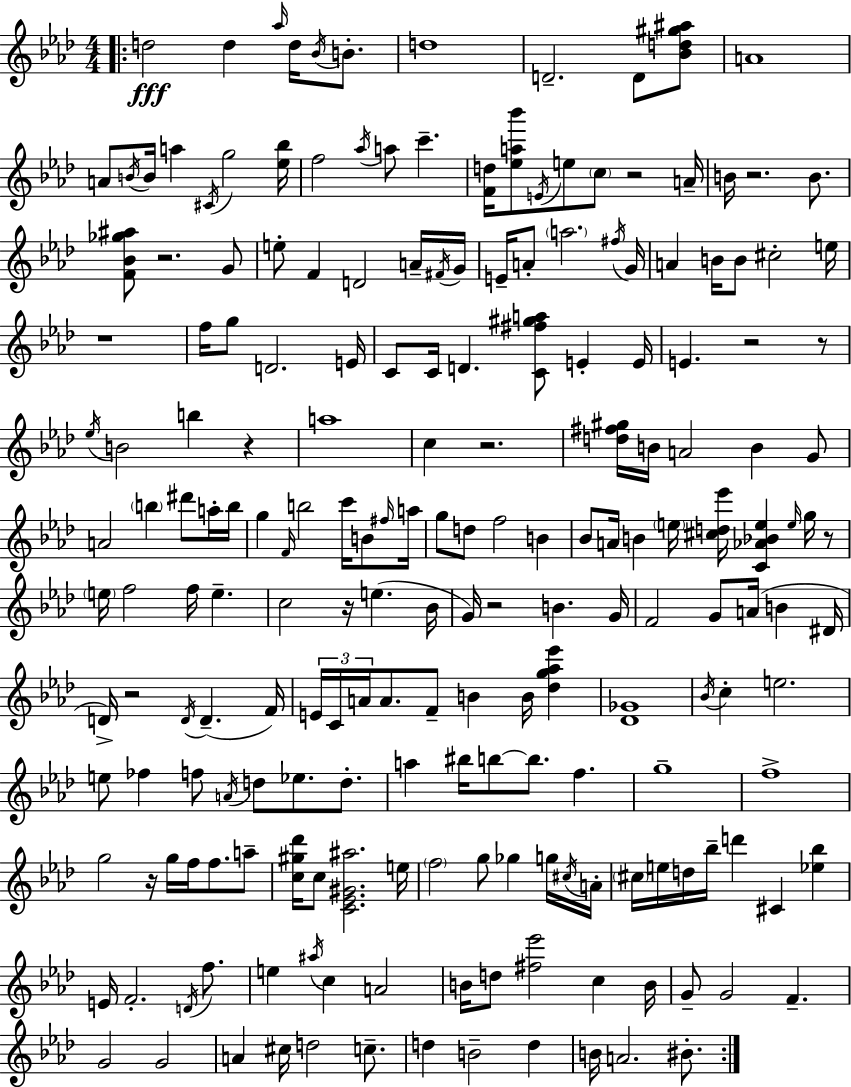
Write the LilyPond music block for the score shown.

{
  \clef treble
  \numericTimeSignature
  \time 4/4
  \key aes \major
  \repeat volta 2 { \bar ".|:" d''2\fff d''4 \grace { aes''16 } d''16 \acciaccatura { bes'16 } b'8.-. | d''1 | d'2.-- d'8 <bes' d'' gis'' ais''>8 | a'1 | \break a'8 \acciaccatura { b'16 } b'16 a''4 \acciaccatura { cis'16 } g''2 <ees'' bes''>16 | f''2 \acciaccatura { aes''16 } a''8 c'''4.-- | <f' d''>16 <ees'' a'' bes'''>8 \acciaccatura { e'16 } e''8 \parenthesize c''8 r2 a'16-- | b'16 r2. b'8. | \break <f' bes' ges'' ais''>8 r2. g'8 | e''8-. f'4 d'2 a'16-- \acciaccatura { fis'16 } g'16 | e'16-- a'8-. \parenthesize a''2. \acciaccatura { fis''16 } g'16 | a'4 b'16 b'8 cis''2-. e''16 | \break r1 | f''16 g''8 d'2. e'16 | c'8 c'16 d'4. <c' fis'' gis'' a''>8 e'4-. e'16 | e'4. r2 r8 | \break \acciaccatura { ees''16 } b'2 b''4 r4 | a''1 | c''4 r2. | <d'' fis'' gis''>16 b'16 a'2 b'4 g'8 | \break a'2 \parenthesize b''4 dis'''8 a''16-. b''16 | g''4 \grace { f'16 } b''2 c'''16 b'8 \grace { fis''16 } a''16 | g''8 d''8 f''2 b'4 | bes'8 a'16 b'4 \parenthesize e''16 <cis'' d'' ees'''>16 <c' aes' bes' e''>4 \grace { e''16 } g''16 r8 | \break \parenthesize e''16 f''2 f''16 e''4.-- | c''2 r16 e''4.( bes'16 | g'16) r2 b'4. g'16 | f'2 g'8 a'16( b'4 dis'16 | \break d'16->) r2 \acciaccatura { d'16 }( d'4.-- f'16) | \tuplet 3/2 { e'16 c'16 a'16 } a'8. f'8-- b'4 b'16 <des'' g'' aes'' ees'''>4 | <des' ges'>1 | \acciaccatura { bes'16 } c''4-. e''2. | \break e''8 fes''4 f''8 \acciaccatura { a'16 } d''8 ees''8. d''8.-. | a''4 bis''16 b''8~ b''8. f''4. | g''1-- | f''1-> | \break g''2 r16 g''16 f''16 f''8. a''8-- | <c'' gis'' des'''>16 c''8 <c' ees' gis' ais''>2. e''16 | \parenthesize f''2 g''8 ges''4 g''16 \acciaccatura { cis''16 } a'16-. | \parenthesize cis''16 e''16 d''16 bes''16-- d'''4 cis'4 <ees'' bes''>4 | \break e'16 f'2.-. \acciaccatura { d'16 } f''8. | e''4 \acciaccatura { ais''16 } c''4 a'2 | b'16 d''8 <fis'' ees'''>2 c''4 b'16 | g'8-- g'2 f'4.-- | \break g'2 g'2 | a'4 cis''16 d''2 c''8.-- | d''4 b'2-- d''4 | b'16 a'2. bis'8.-. | \break }
}